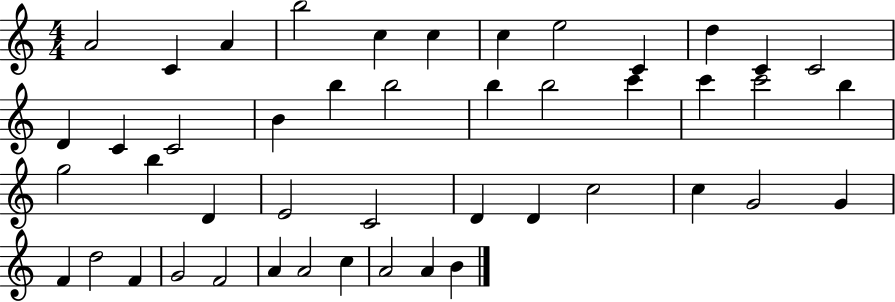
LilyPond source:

{
  \clef treble
  \numericTimeSignature
  \time 4/4
  \key c \major
  a'2 c'4 a'4 | b''2 c''4 c''4 | c''4 e''2 c'4 | d''4 c'4 c'2 | \break d'4 c'4 c'2 | b'4 b''4 b''2 | b''4 b''2 c'''4 | c'''4 c'''2 b''4 | \break g''2 b''4 d'4 | e'2 c'2 | d'4 d'4 c''2 | c''4 g'2 g'4 | \break f'4 d''2 f'4 | g'2 f'2 | a'4 a'2 c''4 | a'2 a'4 b'4 | \break \bar "|."
}